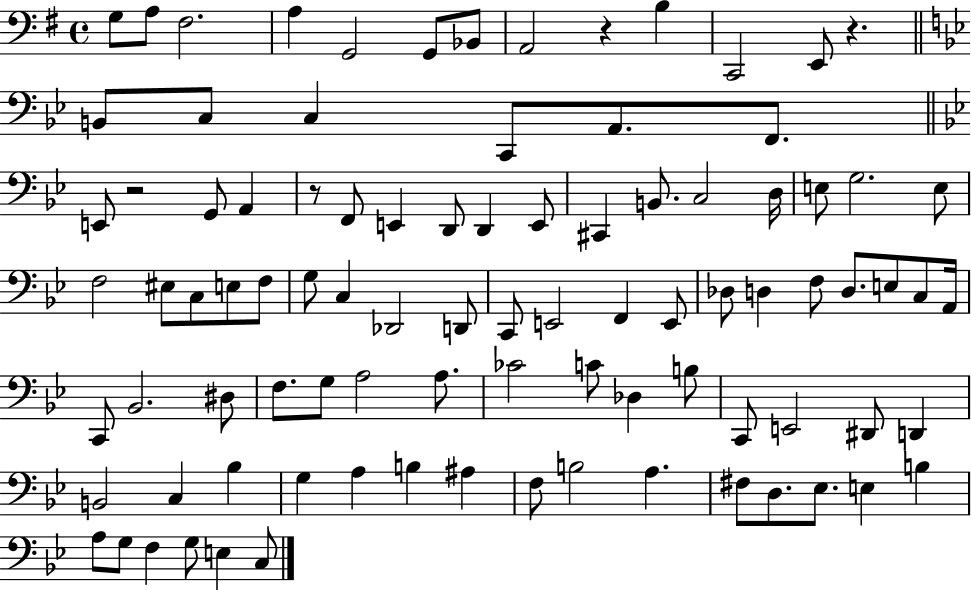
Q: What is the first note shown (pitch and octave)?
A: G3